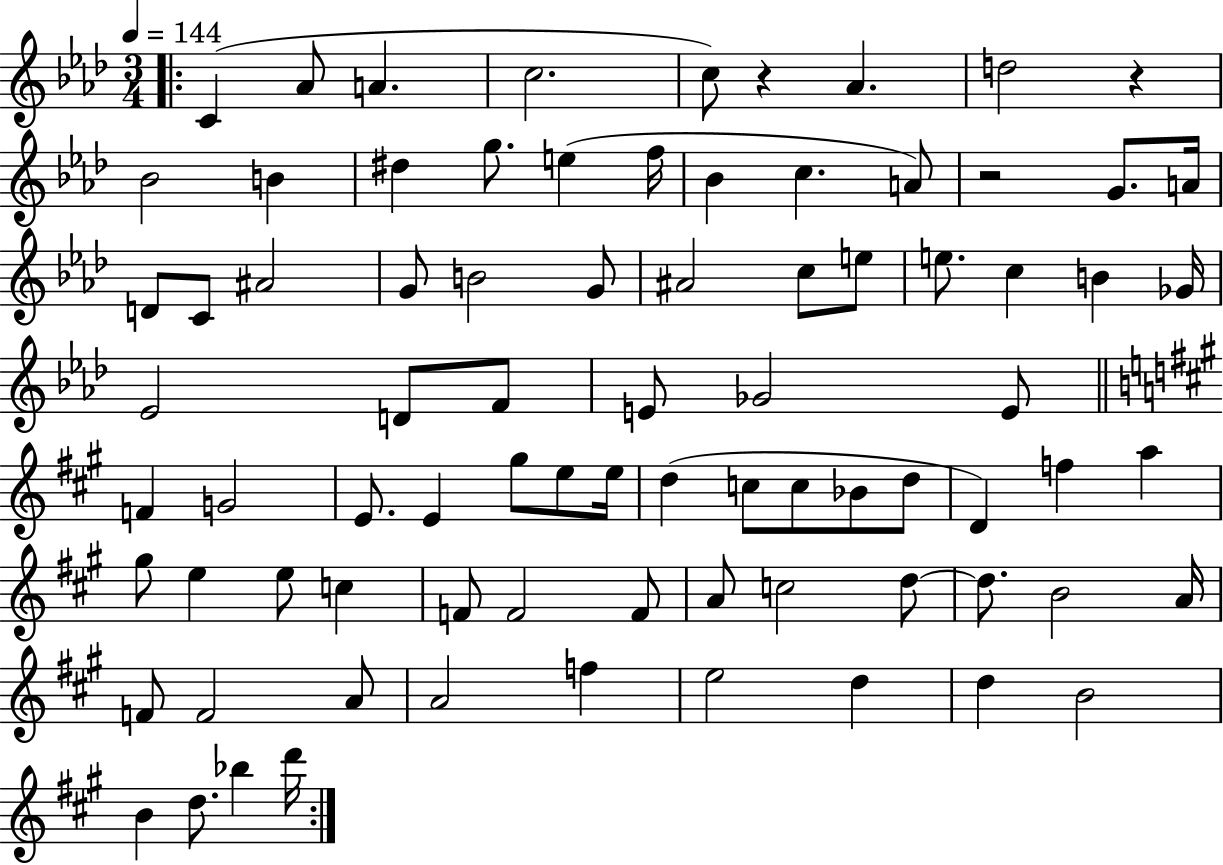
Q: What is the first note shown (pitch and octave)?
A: C4